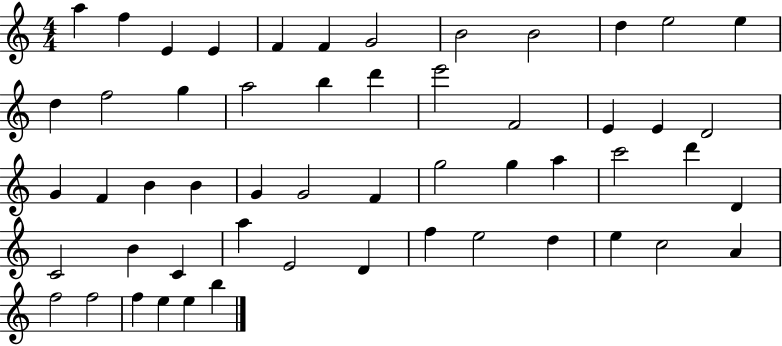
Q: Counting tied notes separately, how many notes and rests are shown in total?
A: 54